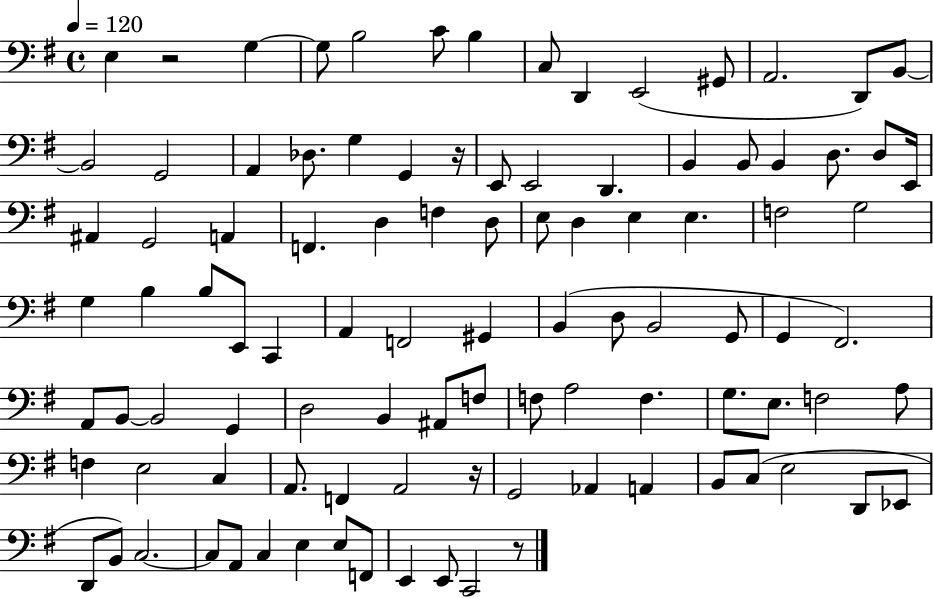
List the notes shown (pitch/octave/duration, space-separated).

E3/q R/h G3/q G3/e B3/h C4/e B3/q C3/e D2/q E2/h G#2/e A2/h. D2/e B2/e B2/h G2/h A2/q Db3/e. G3/q G2/q R/s E2/e E2/h D2/q. B2/q B2/e B2/q D3/e. D3/e E2/s A#2/q G2/h A2/q F2/q. D3/q F3/q D3/e E3/e D3/q E3/q E3/q. F3/h G3/h G3/q B3/q B3/e E2/e C2/q A2/q F2/h G#2/q B2/q D3/e B2/h G2/e G2/q F#2/h. A2/e B2/e B2/h G2/q D3/h B2/q A#2/e F3/e F3/e A3/h F3/q. G3/e. E3/e. F3/h A3/e F3/q E3/h C3/q A2/e. F2/q A2/h R/s G2/h Ab2/q A2/q B2/e C3/e E3/h D2/e Eb2/e D2/e B2/e C3/h. C3/e A2/e C3/q E3/q E3/e F2/e E2/q E2/e C2/h R/e